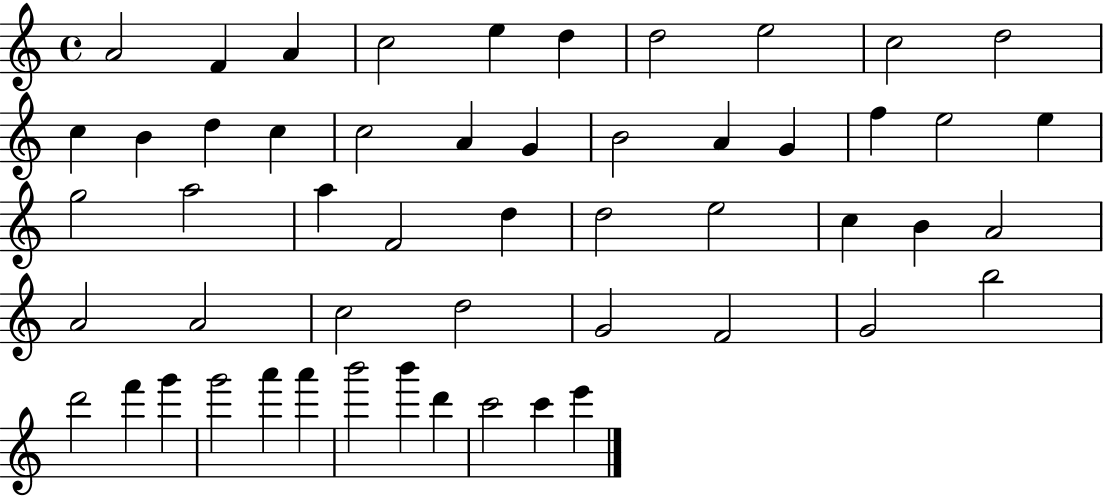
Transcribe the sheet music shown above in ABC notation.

X:1
T:
M:C
L:1/8
K:C
A4 F2 A2 | c4 e2 d2 | d4 e4 | c4 d4 |
c2 B2 d2 c2 | c4 A2 G2 | B4 A2 G2 | f2 e4 e2 |
g4 a4 | a2 F4 d2 | d4 e4 | c2 B2 A4 |
A4 A4 | c4 d4 | G4 F4 | G4 b4 |
d'4 f'2 g'2 | g'4 a'2 a'2 | b'4 b'2 d'2 | c'4 c'2 e'2 |]